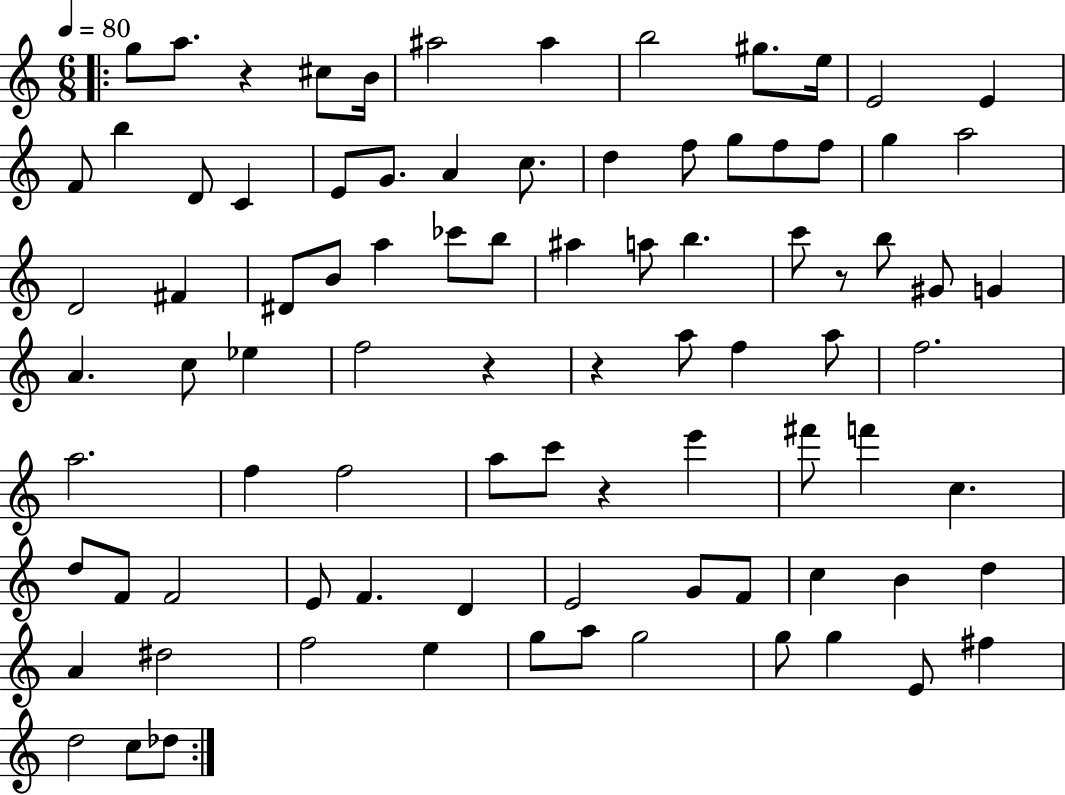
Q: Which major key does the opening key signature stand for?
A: C major